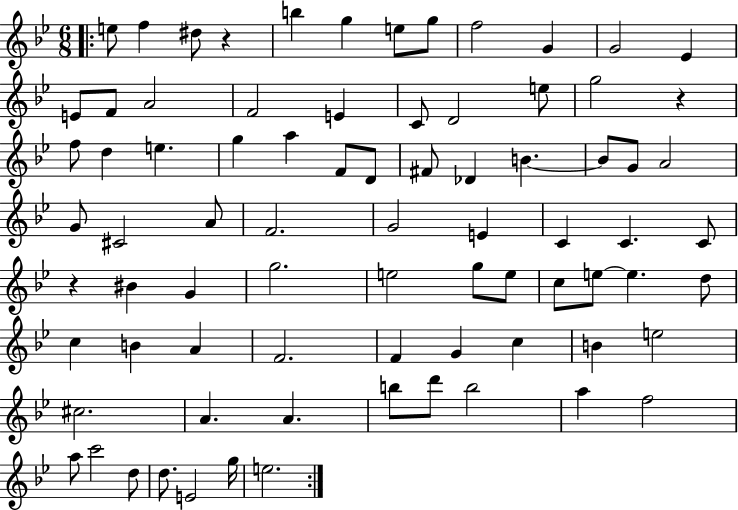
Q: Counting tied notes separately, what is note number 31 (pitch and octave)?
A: B4